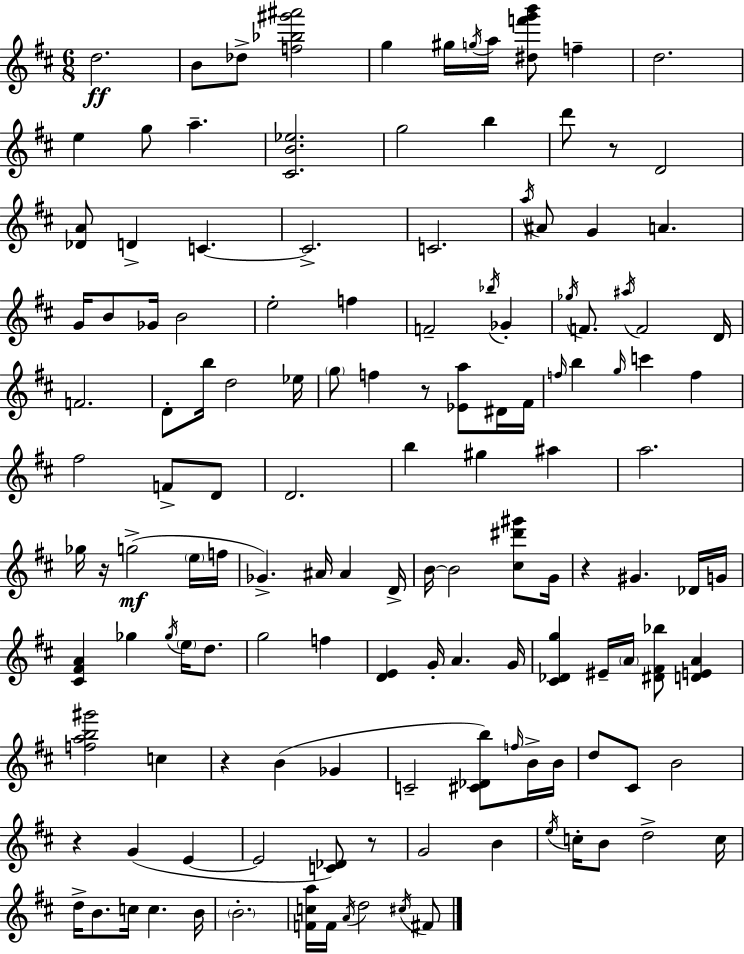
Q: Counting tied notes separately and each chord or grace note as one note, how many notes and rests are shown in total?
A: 138